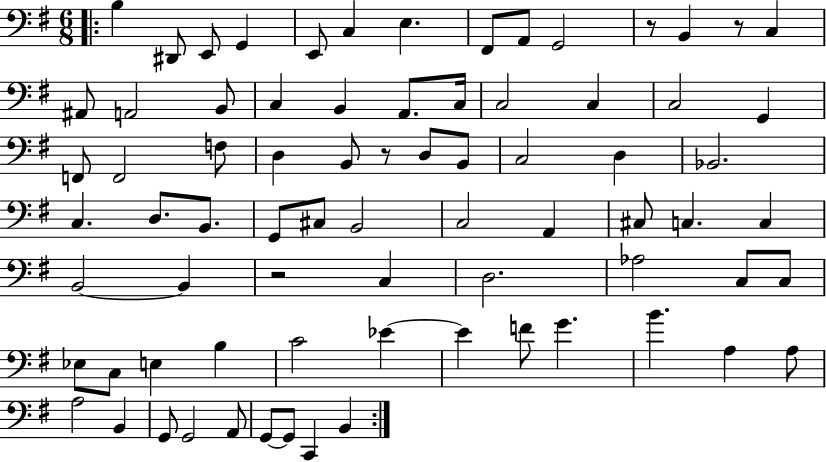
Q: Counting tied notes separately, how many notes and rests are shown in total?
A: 76